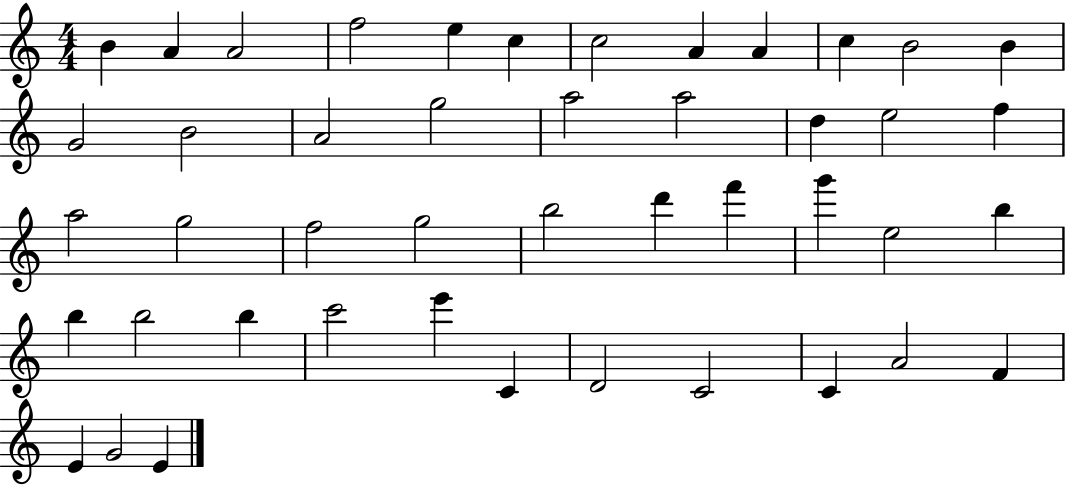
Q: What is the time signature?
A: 4/4